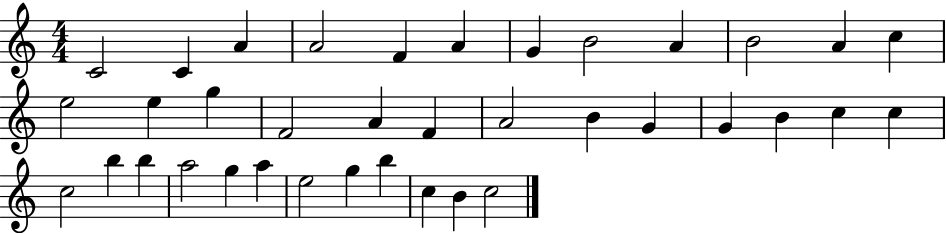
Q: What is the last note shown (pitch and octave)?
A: C5